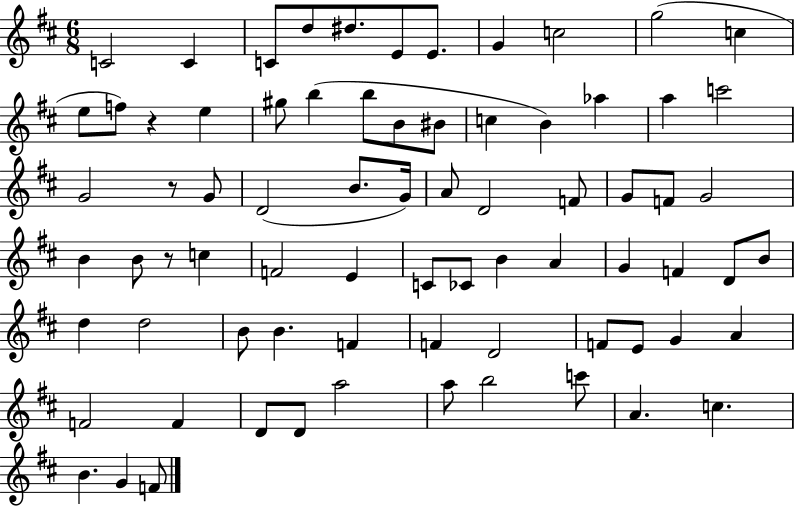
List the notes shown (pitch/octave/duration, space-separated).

C4/h C4/q C4/e D5/e D#5/e. E4/e E4/e. G4/q C5/h G5/h C5/q E5/e F5/e R/q E5/q G#5/e B5/q B5/e B4/e B#4/e C5/q B4/q Ab5/q A5/q C6/h G4/h R/e G4/e D4/h B4/e. G4/s A4/e D4/h F4/e G4/e F4/e G4/h B4/q B4/e R/e C5/q F4/h E4/q C4/e Cb4/e B4/q A4/q G4/q F4/q D4/e B4/e D5/q D5/h B4/e B4/q. F4/q F4/q D4/h F4/e E4/e G4/q A4/q F4/h F4/q D4/e D4/e A5/h A5/e B5/h C6/e A4/q. C5/q. B4/q. G4/q F4/e